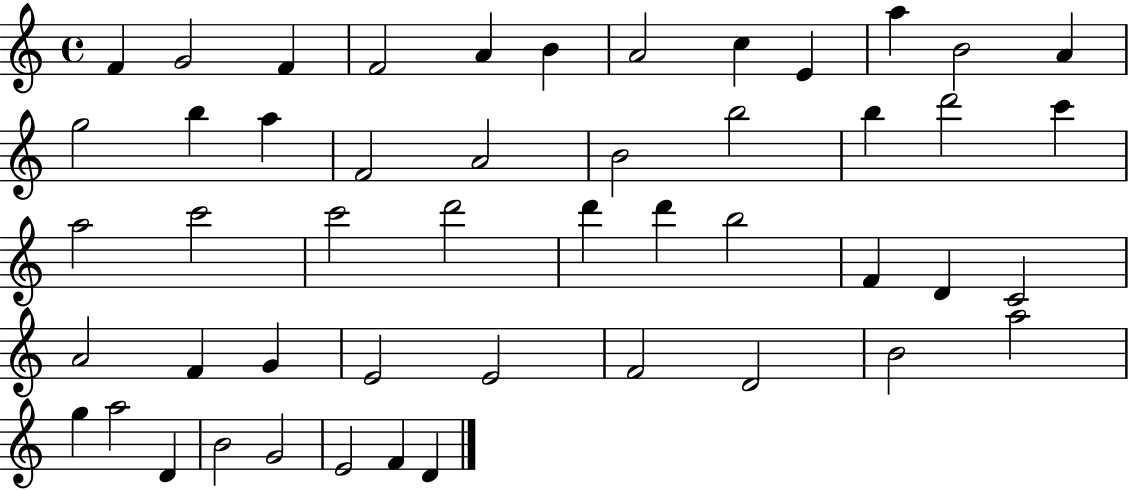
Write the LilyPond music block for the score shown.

{
  \clef treble
  \time 4/4
  \defaultTimeSignature
  \key c \major
  f'4 g'2 f'4 | f'2 a'4 b'4 | a'2 c''4 e'4 | a''4 b'2 a'4 | \break g''2 b''4 a''4 | f'2 a'2 | b'2 b''2 | b''4 d'''2 c'''4 | \break a''2 c'''2 | c'''2 d'''2 | d'''4 d'''4 b''2 | f'4 d'4 c'2 | \break a'2 f'4 g'4 | e'2 e'2 | f'2 d'2 | b'2 a''2 | \break g''4 a''2 d'4 | b'2 g'2 | e'2 f'4 d'4 | \bar "|."
}